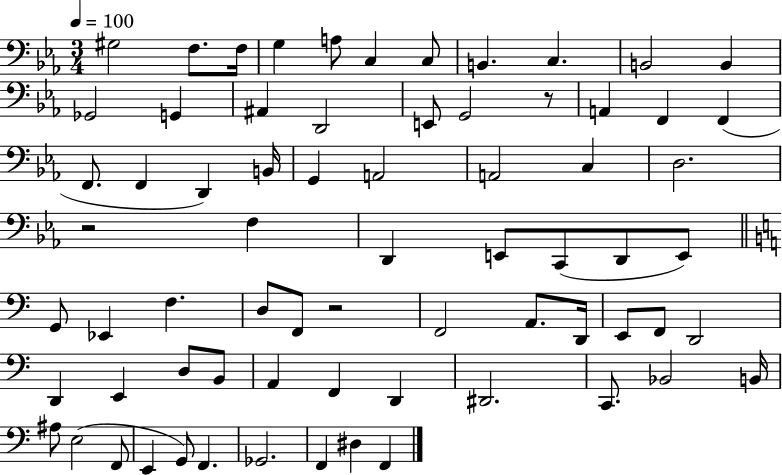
{
  \clef bass
  \numericTimeSignature
  \time 3/4
  \key ees \major
  \tempo 4 = 100
  gis2 f8. f16 | g4 a8 c4 c8 | b,4. c4. | b,2 b,4 | \break ges,2 g,4 | ais,4 d,2 | e,8 g,2 r8 | a,4 f,4 f,4( | \break f,8. f,4 d,4) b,16 | g,4 a,2 | a,2 c4 | d2. | \break r2 f4 | d,4 e,8 c,8( d,8 e,8) | \bar "||" \break \key c \major g,8 ees,4 f4. | d8 f,8 r2 | f,2 a,8. d,16 | e,8 f,8 d,2 | \break d,4 e,4 d8 b,8 | a,4 f,4 d,4 | dis,2. | c,8. bes,2 b,16 | \break ais8 e2( f,8 | e,4 g,8) f,4. | ges,2. | f,4 dis4 f,4 | \break \bar "|."
}